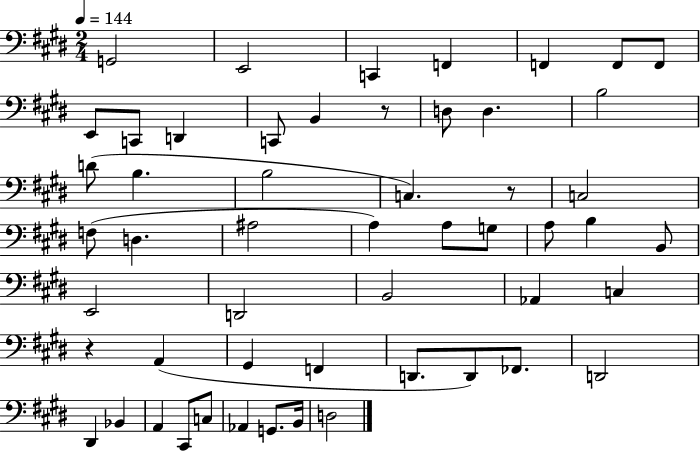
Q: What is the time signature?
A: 2/4